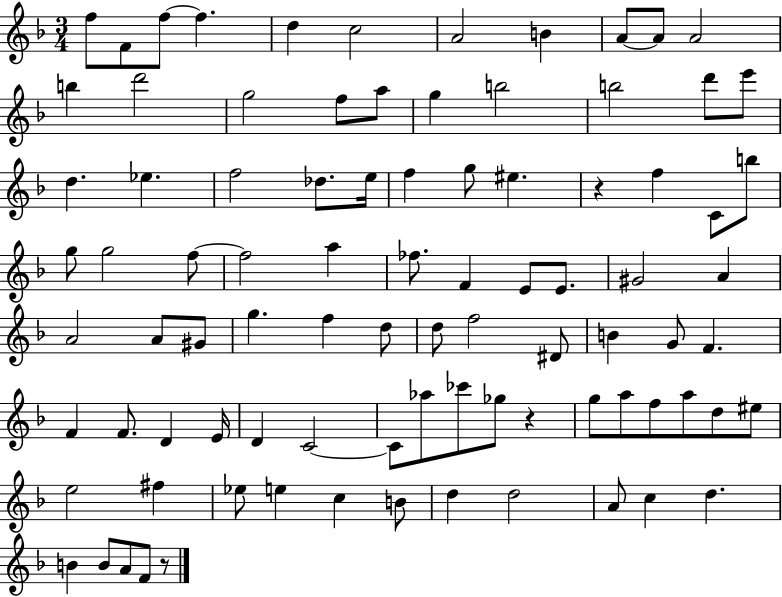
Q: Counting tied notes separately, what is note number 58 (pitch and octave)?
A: D4